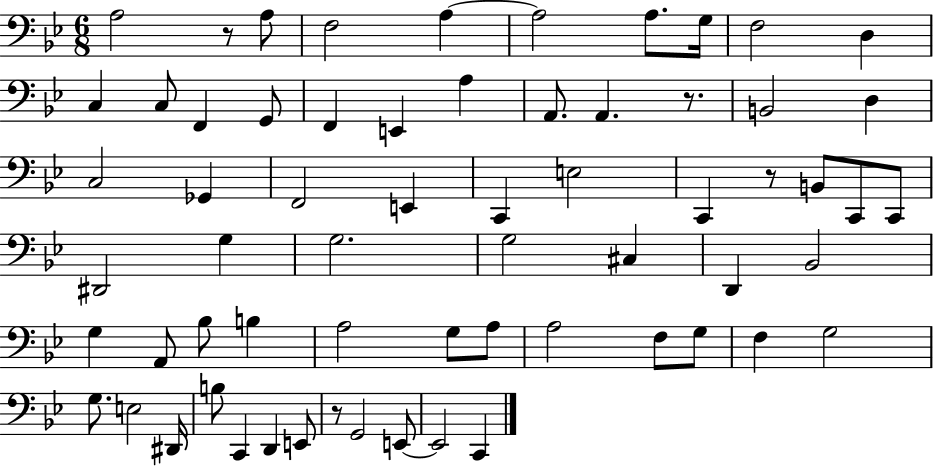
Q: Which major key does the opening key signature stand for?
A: Bb major